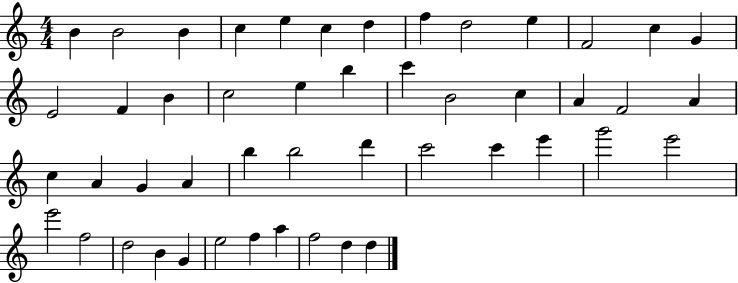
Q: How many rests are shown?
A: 0